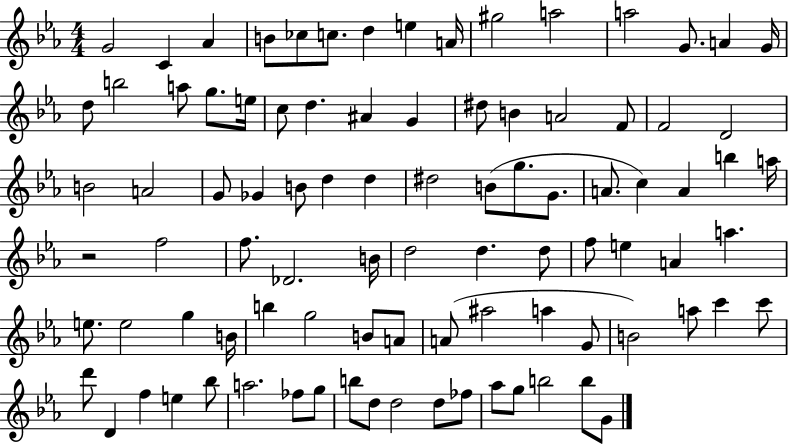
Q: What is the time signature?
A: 4/4